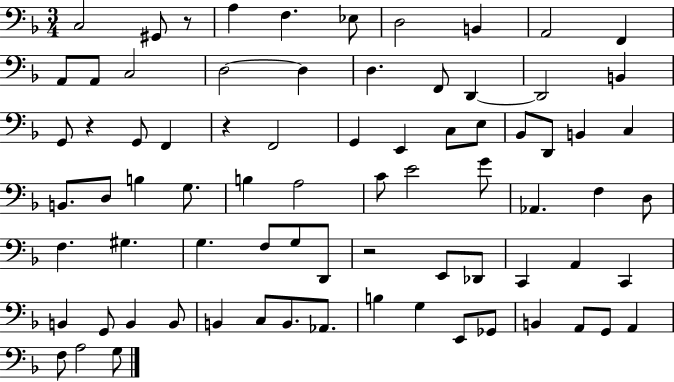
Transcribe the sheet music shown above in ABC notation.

X:1
T:
M:3/4
L:1/8
K:F clef=bass
C,4 ^G,, z | A,2 F,3 _E, | D,4 =B,,2 | A,,4 F,,2 |
A,, A,, C,4 | D,4- D,2 | D,3 F,, D,,2- | D,,4 =B,,2 |
G,, z2 G,, F,,2 | z2 F,,4 | G,,2 E,,2 C, E, | B,, D,, =B,,2 C,2 |
=B,,3/2 D, =B,2 G,3/2 | =B,2 A,4 | C E4 G | _A,,3 F,2 D, |
F,3 ^G,3 | G,3 F, G, D,, | z4 E,, _D,, | C,,2 A,,2 C,,2 |
=B,,2 G,, =B,,2 =B,, | =B,,2 C, =B,,3/2 _A,,3/2 | =B,2 G,2 E,, _G,, | =B,,2 A,, G,, A,,2 |
F, A,4 G, |]